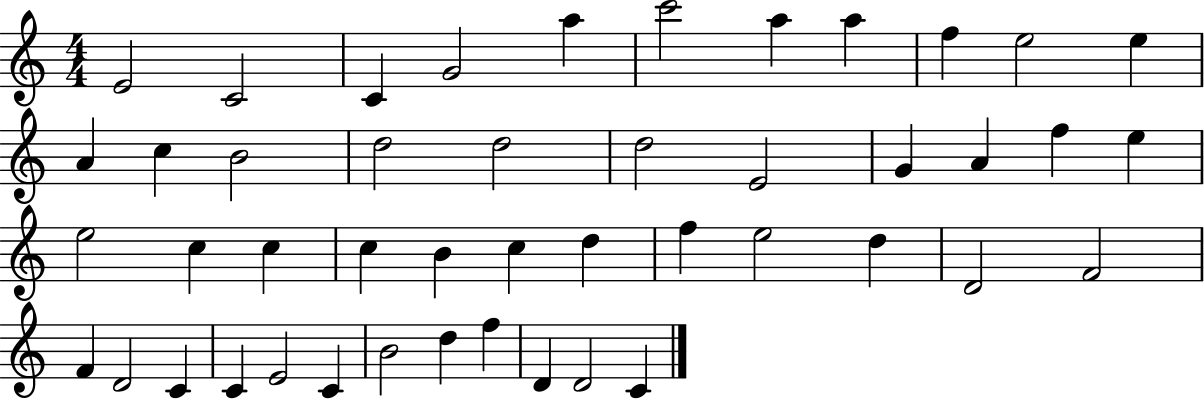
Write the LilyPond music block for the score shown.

{
  \clef treble
  \numericTimeSignature
  \time 4/4
  \key c \major
  e'2 c'2 | c'4 g'2 a''4 | c'''2 a''4 a''4 | f''4 e''2 e''4 | \break a'4 c''4 b'2 | d''2 d''2 | d''2 e'2 | g'4 a'4 f''4 e''4 | \break e''2 c''4 c''4 | c''4 b'4 c''4 d''4 | f''4 e''2 d''4 | d'2 f'2 | \break f'4 d'2 c'4 | c'4 e'2 c'4 | b'2 d''4 f''4 | d'4 d'2 c'4 | \break \bar "|."
}